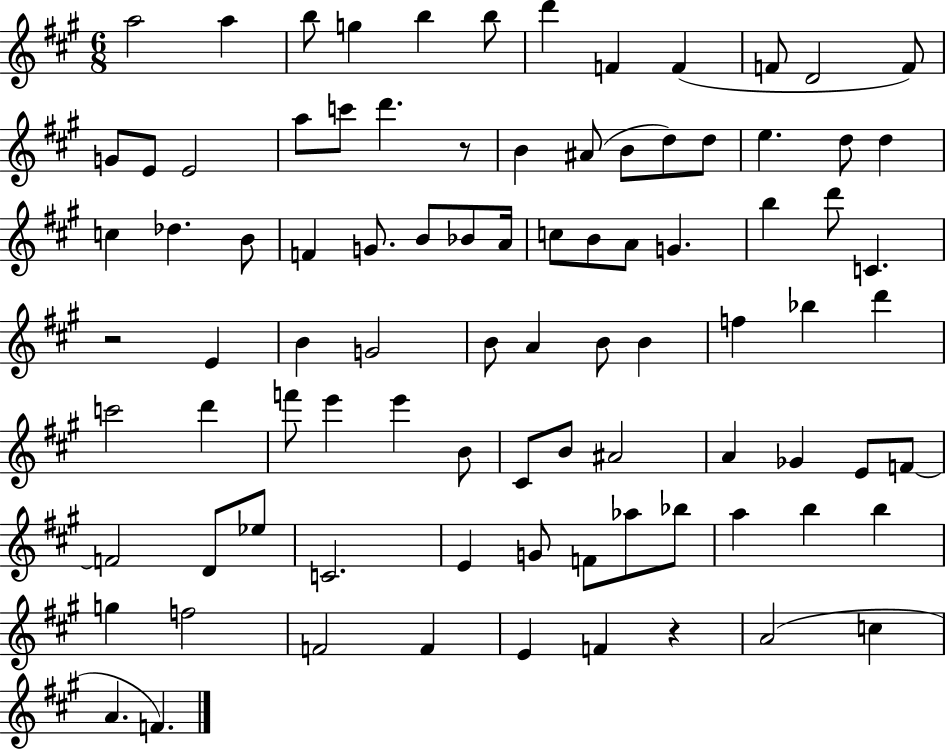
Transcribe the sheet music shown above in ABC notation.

X:1
T:
M:6/8
L:1/8
K:A
a4 a2 | b =g2 b2 b | d'2 =F2 (=F2 | =F D4 =F) |
=G E E4 | a =c' d'3 z | B2 (^A B d) d | e3 d d2 |
=c2 _d3 B | =F2 =G3/2 B _B A/2 | =c B A =G3 | b2 d' =C3 |
z4 E2 | B2 =G4 | B A2 B B2 | =f2 _b2 d'2 |
=c'4 d'2 | =f' e'2 e'2 B | C B ^A4 | A2 _G2 E =F- |
=F4 D _e | =C6 | E2 =G =F _a _b | a2 b2 b2 |
=g2 =f4 | =F4 =F2 | E2 =F2 z2 | (A4 =c2 |
A3 =F3) |]